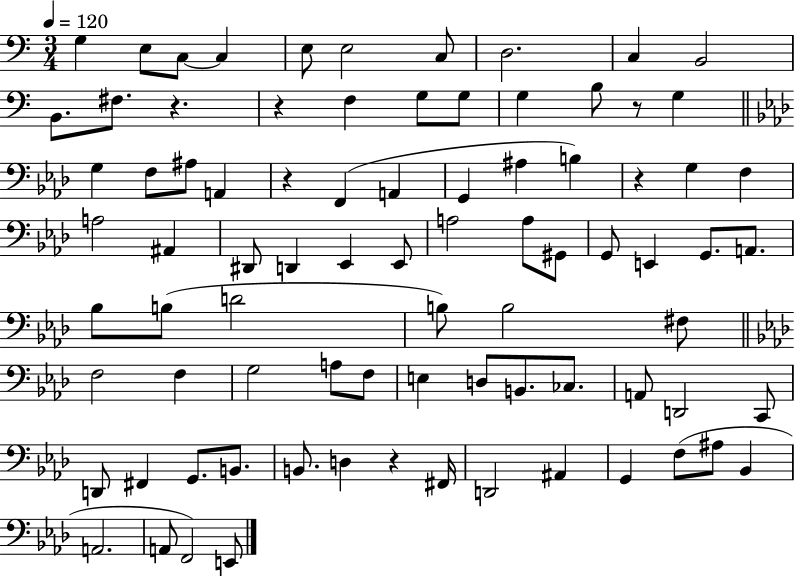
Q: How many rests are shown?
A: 6